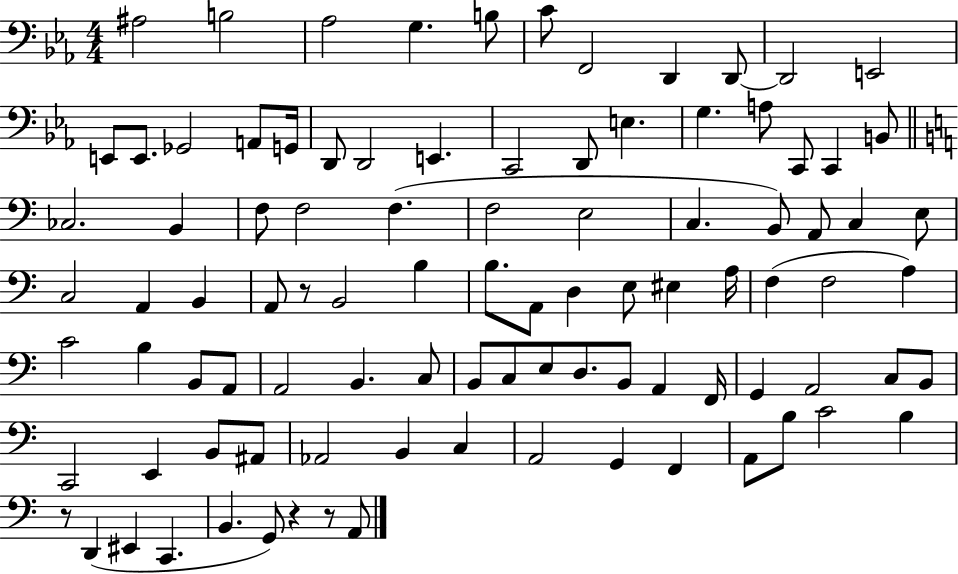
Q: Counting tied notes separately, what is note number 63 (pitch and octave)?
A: C3